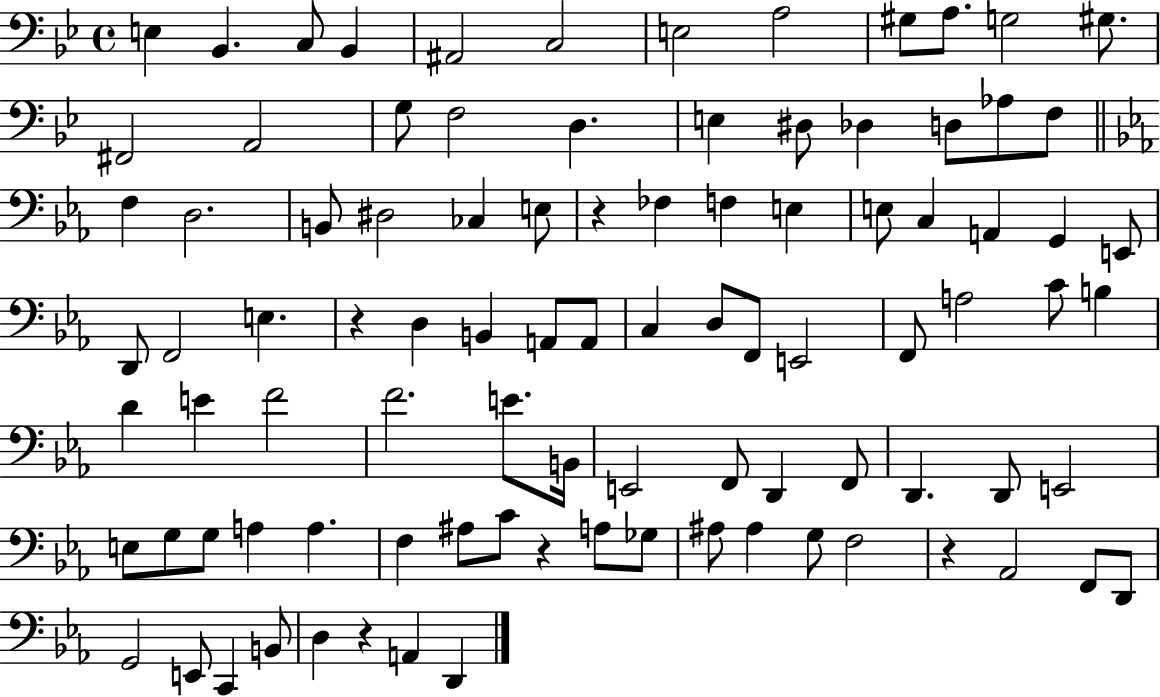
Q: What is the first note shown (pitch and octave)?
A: E3